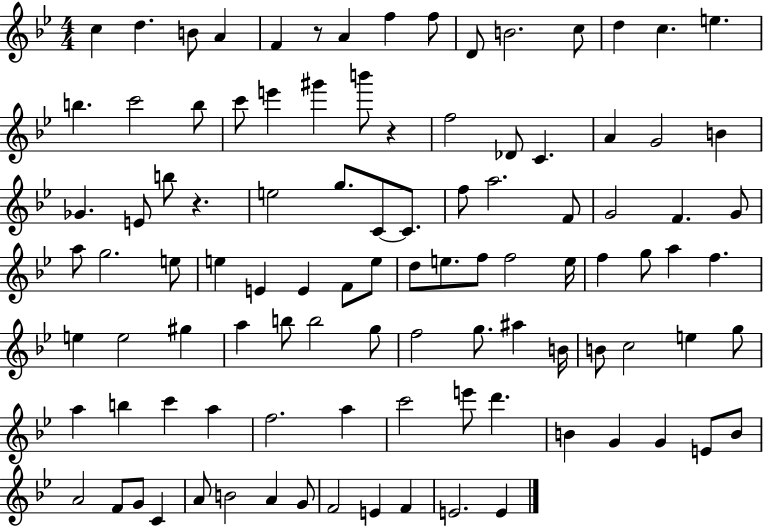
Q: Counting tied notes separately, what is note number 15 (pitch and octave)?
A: B5